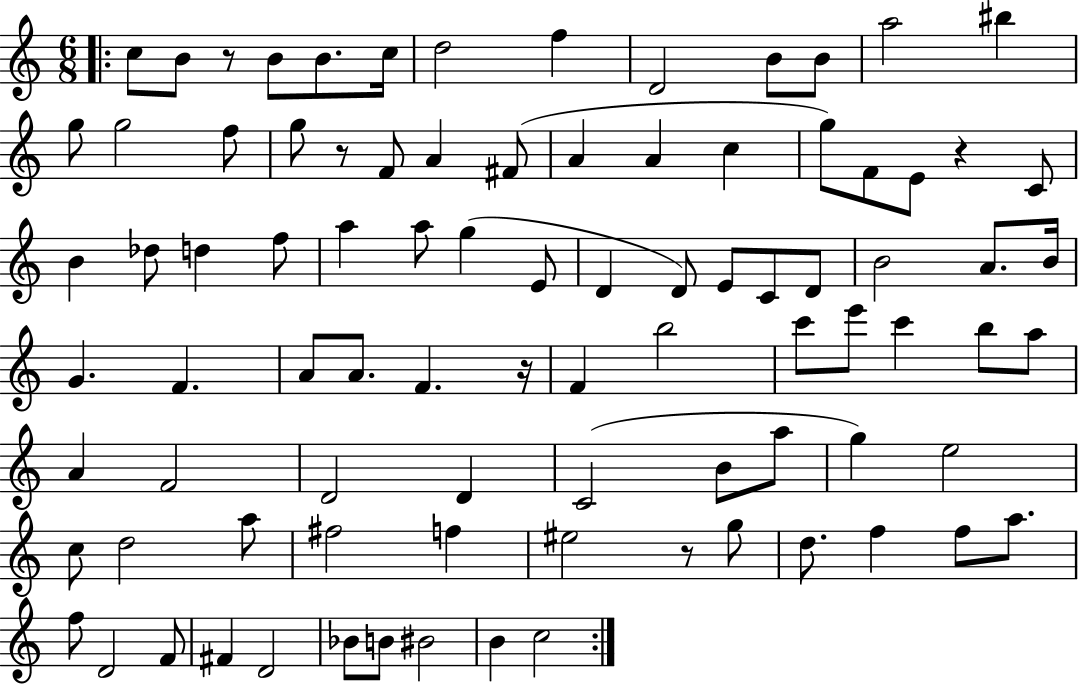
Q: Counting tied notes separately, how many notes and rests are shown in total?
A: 89